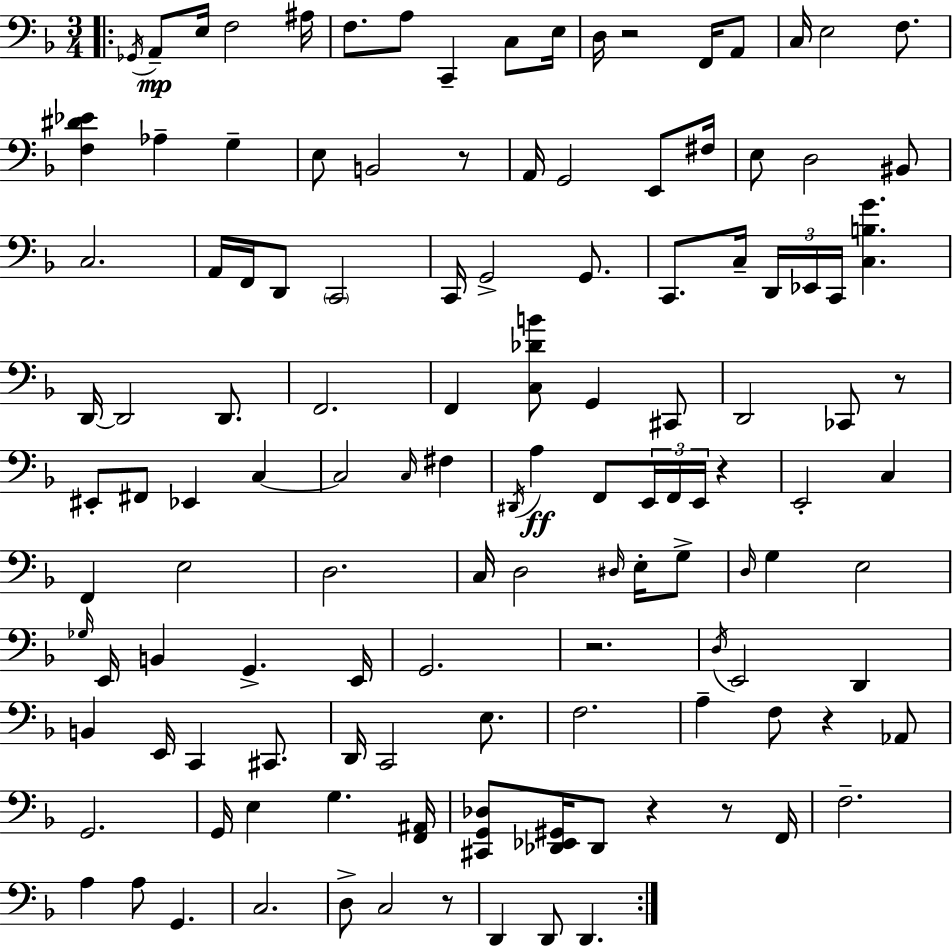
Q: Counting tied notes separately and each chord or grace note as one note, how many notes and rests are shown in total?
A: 126